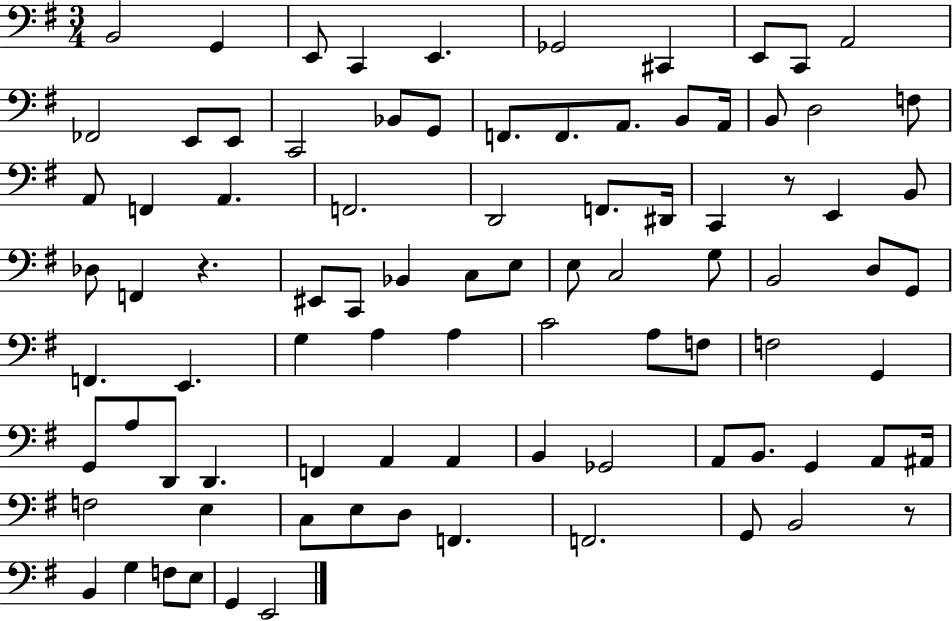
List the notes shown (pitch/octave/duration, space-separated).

B2/h G2/q E2/e C2/q E2/q. Gb2/h C#2/q E2/e C2/e A2/h Fb2/h E2/e E2/e C2/h Bb2/e G2/e F2/e. F2/e. A2/e. B2/e A2/s B2/e D3/h F3/e A2/e F2/q A2/q. F2/h. D2/h F2/e. D#2/s C2/q R/e E2/q B2/e Db3/e F2/q R/q. E#2/e C2/e Bb2/q C3/e E3/e E3/e C3/h G3/e B2/h D3/e G2/e F2/q. E2/q. G3/q A3/q A3/q C4/h A3/e F3/e F3/h G2/q G2/e A3/e D2/e D2/q. F2/q A2/q A2/q B2/q Gb2/h A2/e B2/e. G2/q A2/e A#2/s F3/h E3/q C3/e E3/e D3/e F2/q. F2/h. G2/e B2/h R/e B2/q G3/q F3/e E3/e G2/q E2/h